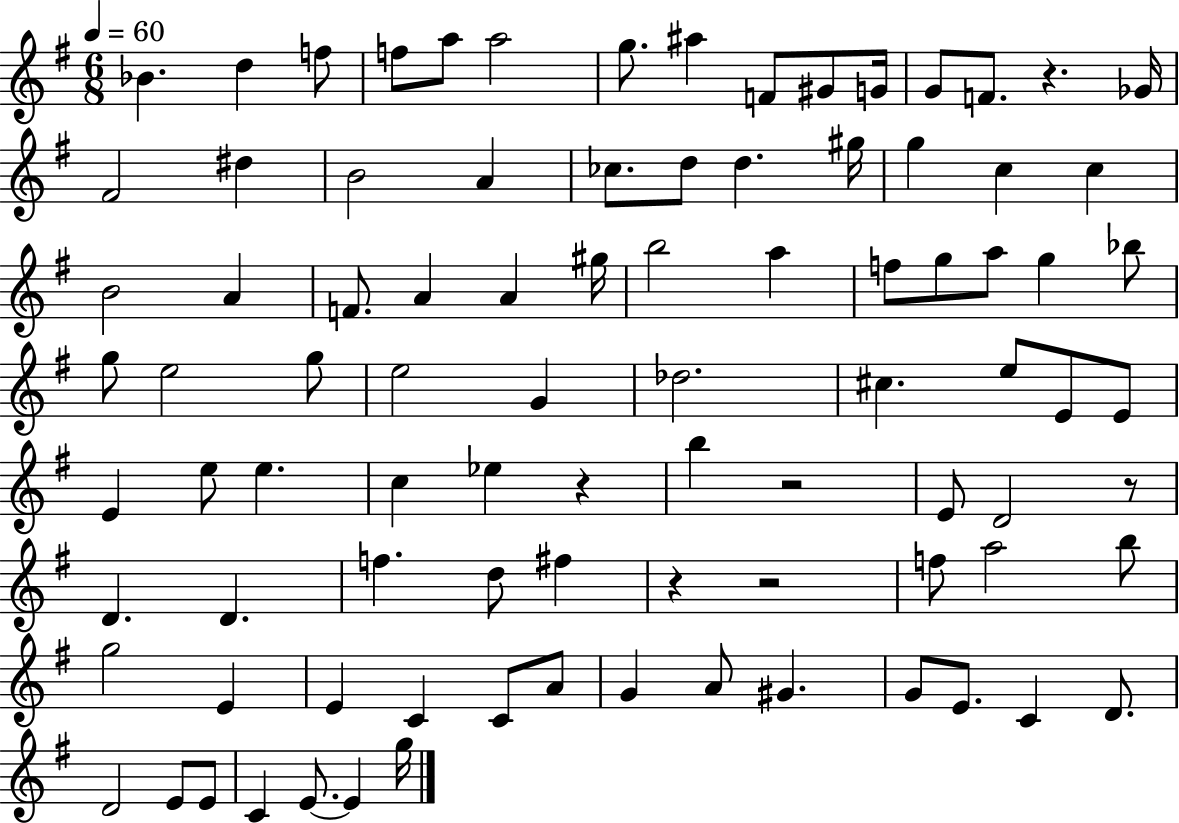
{
  \clef treble
  \numericTimeSignature
  \time 6/8
  \key g \major
  \tempo 4 = 60
  bes'4. d''4 f''8 | f''8 a''8 a''2 | g''8. ais''4 f'8 gis'8 g'16 | g'8 f'8. r4. ges'16 | \break fis'2 dis''4 | b'2 a'4 | ces''8. d''8 d''4. gis''16 | g''4 c''4 c''4 | \break b'2 a'4 | f'8. a'4 a'4 gis''16 | b''2 a''4 | f''8 g''8 a''8 g''4 bes''8 | \break g''8 e''2 g''8 | e''2 g'4 | des''2. | cis''4. e''8 e'8 e'8 | \break e'4 e''8 e''4. | c''4 ees''4 r4 | b''4 r2 | e'8 d'2 r8 | \break d'4. d'4. | f''4. d''8 fis''4 | r4 r2 | f''8 a''2 b''8 | \break g''2 e'4 | e'4 c'4 c'8 a'8 | g'4 a'8 gis'4. | g'8 e'8. c'4 d'8. | \break d'2 e'8 e'8 | c'4 e'8.~ e'4 g''16 | \bar "|."
}